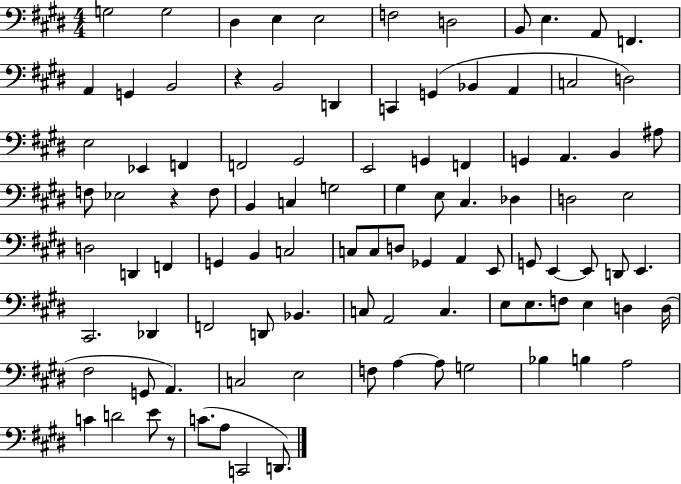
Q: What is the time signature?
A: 4/4